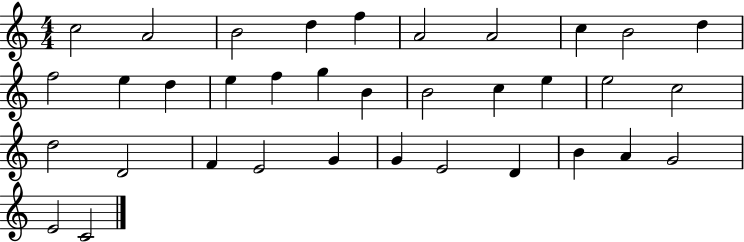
X:1
T:
M:4/4
L:1/8
K:C
c4 A4 | B4 d2 f2 | A4 A4 | c2 B4 d2 |
f4 e2 d2 | e2 f2 g2 B2 | B4 c2 e2 | e4 c4 |
d4 D4 | F2 E4 G2 | G2 E4 D2 | B2 A2 G4 |
E4 C4 |]